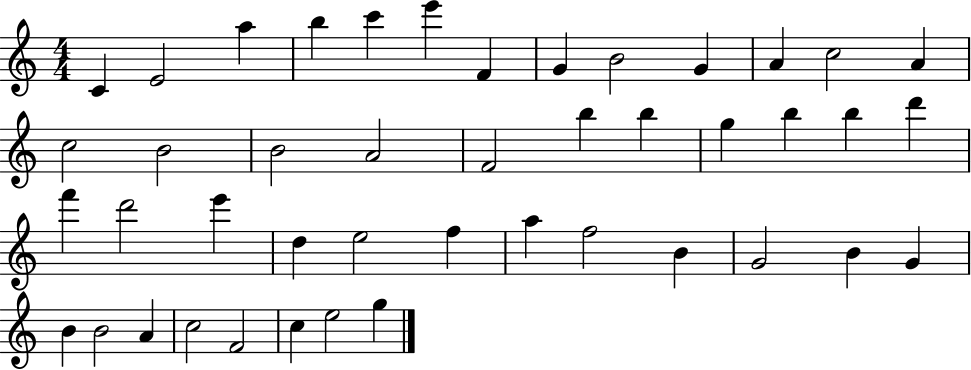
{
  \clef treble
  \numericTimeSignature
  \time 4/4
  \key c \major
  c'4 e'2 a''4 | b''4 c'''4 e'''4 f'4 | g'4 b'2 g'4 | a'4 c''2 a'4 | \break c''2 b'2 | b'2 a'2 | f'2 b''4 b''4 | g''4 b''4 b''4 d'''4 | \break f'''4 d'''2 e'''4 | d''4 e''2 f''4 | a''4 f''2 b'4 | g'2 b'4 g'4 | \break b'4 b'2 a'4 | c''2 f'2 | c''4 e''2 g''4 | \bar "|."
}